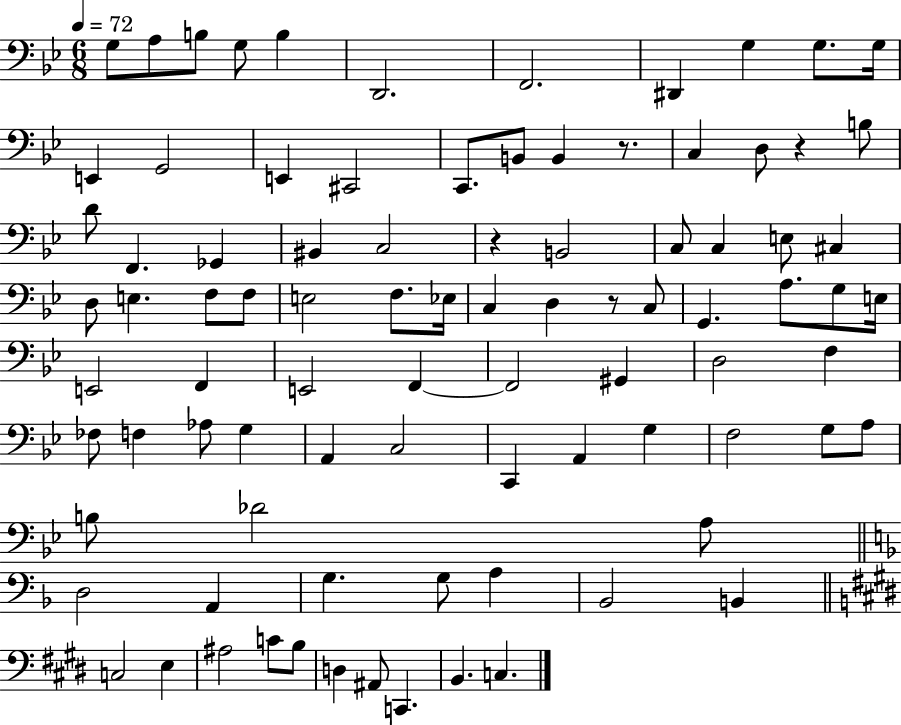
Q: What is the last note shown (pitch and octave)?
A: C3